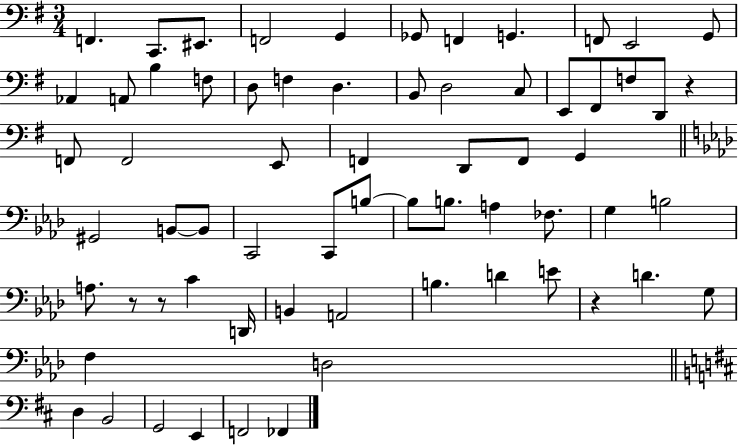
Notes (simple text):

F2/q. C2/e. E#2/e. F2/h G2/q Gb2/e F2/q G2/q. F2/e E2/h G2/e Ab2/q A2/e B3/q F3/e D3/e F3/q D3/q. B2/e D3/h C3/e E2/e F#2/e F3/e D2/e R/q F2/e F2/h E2/e F2/q D2/e F2/e G2/q G#2/h B2/e B2/e C2/h C2/e B3/e B3/e B3/e. A3/q Fb3/e. G3/q B3/h A3/e. R/e R/e C4/q D2/s B2/q A2/h B3/q. D4/q E4/e R/q D4/q. G3/e F3/q D3/h D3/q B2/h G2/h E2/q F2/h Fb2/q